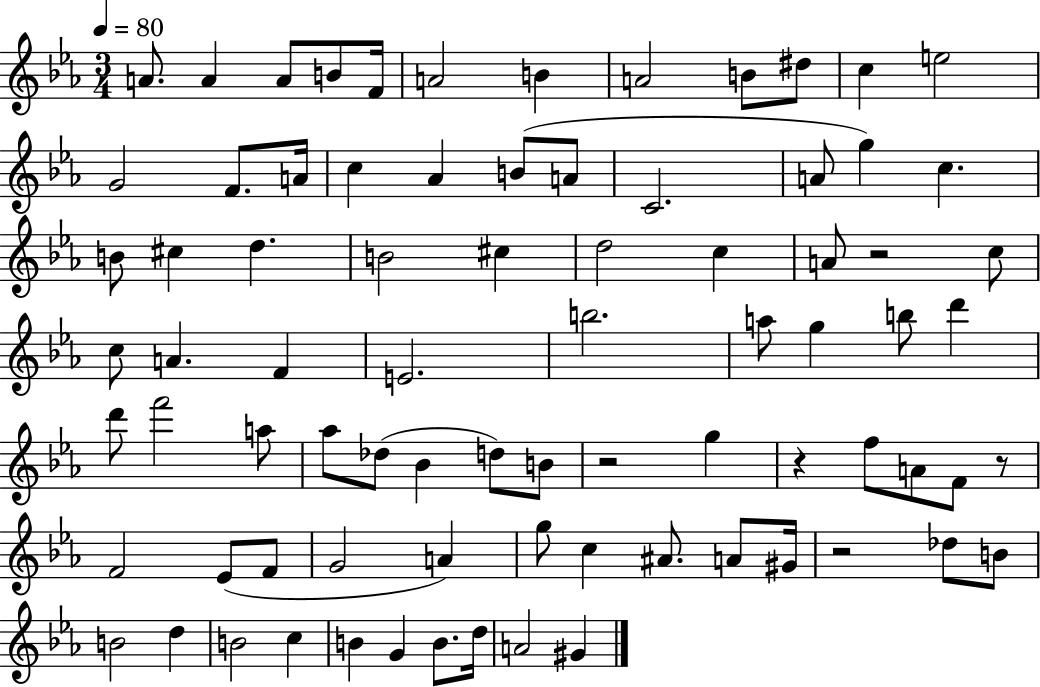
{
  \clef treble
  \numericTimeSignature
  \time 3/4
  \key ees \major
  \tempo 4 = 80
  a'8. a'4 a'8 b'8 f'16 | a'2 b'4 | a'2 b'8 dis''8 | c''4 e''2 | \break g'2 f'8. a'16 | c''4 aes'4 b'8( a'8 | c'2. | a'8 g''4) c''4. | \break b'8 cis''4 d''4. | b'2 cis''4 | d''2 c''4 | a'8 r2 c''8 | \break c''8 a'4. f'4 | e'2. | b''2. | a''8 g''4 b''8 d'''4 | \break d'''8 f'''2 a''8 | aes''8 des''8( bes'4 d''8) b'8 | r2 g''4 | r4 f''8 a'8 f'8 r8 | \break f'2 ees'8( f'8 | g'2 a'4) | g''8 c''4 ais'8. a'8 gis'16 | r2 des''8 b'8 | \break b'2 d''4 | b'2 c''4 | b'4 g'4 b'8. d''16 | a'2 gis'4 | \break \bar "|."
}